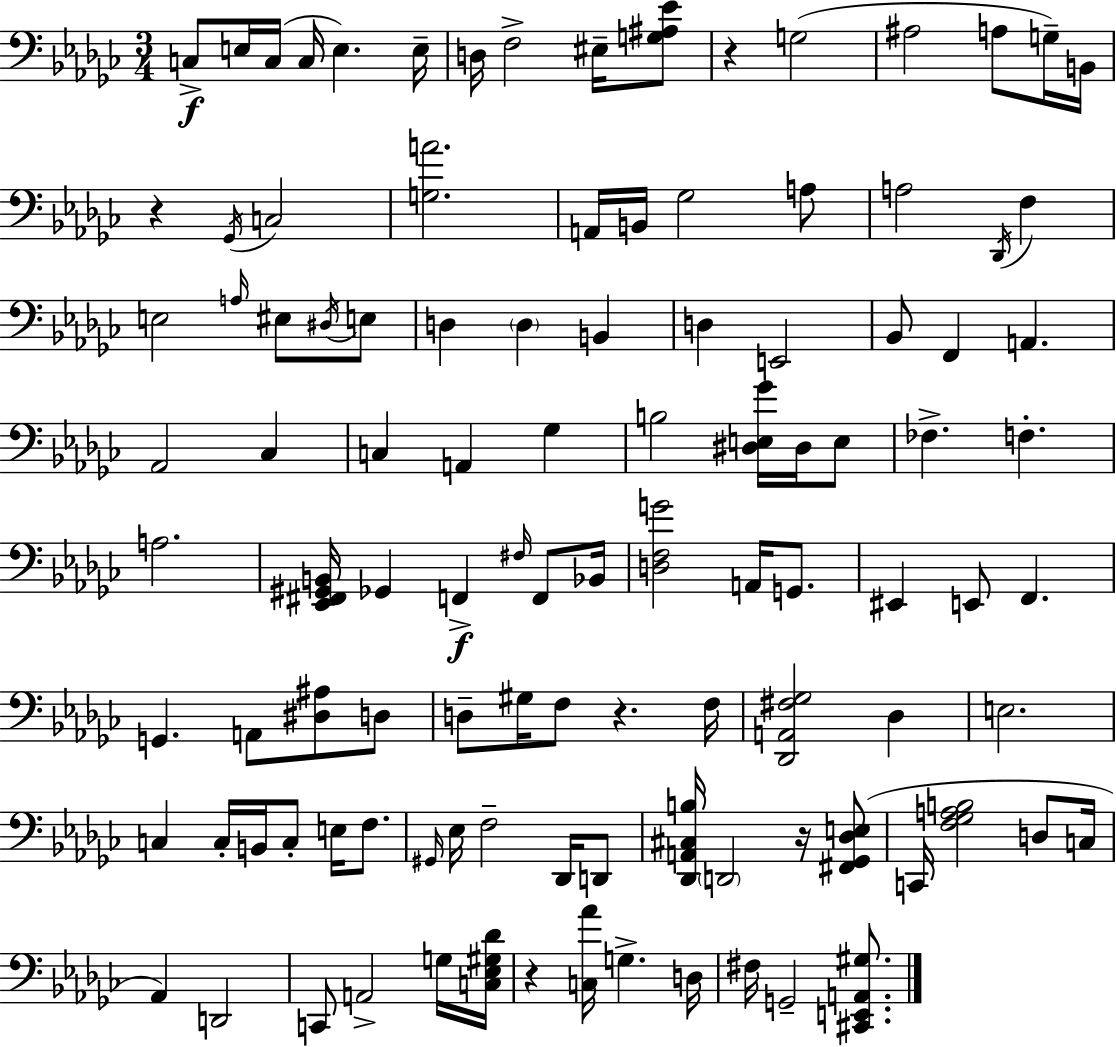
X:1
T:
M:3/4
L:1/8
K:Ebm clef=bass
!f!!accent!=C, =E,/2 (=C,/2 =C,/2 =E,3) !tenuto!=E,/2 | =D,/2 !accent!F,4 !tenuto!^E,/2 [=G,^A,_E] | z2 (=G,4 | ^A,4 =A, !tenuto!=G,/2) =B,,/2 |
z2 {/G,,/2} =C,4 | [=G,=A]6 | =A,,/2 =B,,/2 G,4 =A, | =A,4 {/D,,/2} F,2 |
=E,4 {=A,/2} ^E, {/^D,/2} =E, | =D,2 =D,2 =B,,2 | =D,2 =E,,4 | B,, F,,2 =A,,3 |
A,,4 C,2 | =C,2 =A,,2 G,2 | =B,4 [^D,=E,G]/2 ^D,/2 =E, | !accent!_F,3 .=F,3 |
=A,6 | [E,,^F,,^G,,=B,,]/2 _G,,2 !f!!accent!=F,,2 {^F,/2} =F,, _B,,/2 | [=D,F,=G]4 =A,,/2 =G,,3/2 | ^E,,2 =E,, F,,3 |
=G,,3 =A,, [^D,^A,] =D, | !tenuto!=D, ^G,/2 F, z3 F,/2 | [D,,=A,,^F,G,]4 D,2 | =E,6 |
=C,2 .=C,/2 =B,,/2 .=C, =E,/2 F,3/2 | {^G,,/2} E,/2 !tenuto!F,4 D,,/2 =D,, | [D,,=A,,^C,=B,]/2 =D,,4 z/2 ([^F,,G,,_D,=E,] | =C,,/2 [F,G,=A,=B,]4 =D, =C,/2 |
A,,2) =D,,4 | =C,, !accent!=A,,4 =G,/2 [=C,E,^G,D]/2 | z2 [=C,A]/2 !accent!=G,3 =D,/2 | ^F,/2 !tenuto!=G,,4 [^C,,=E,,=A,,^G,]3/2 |]